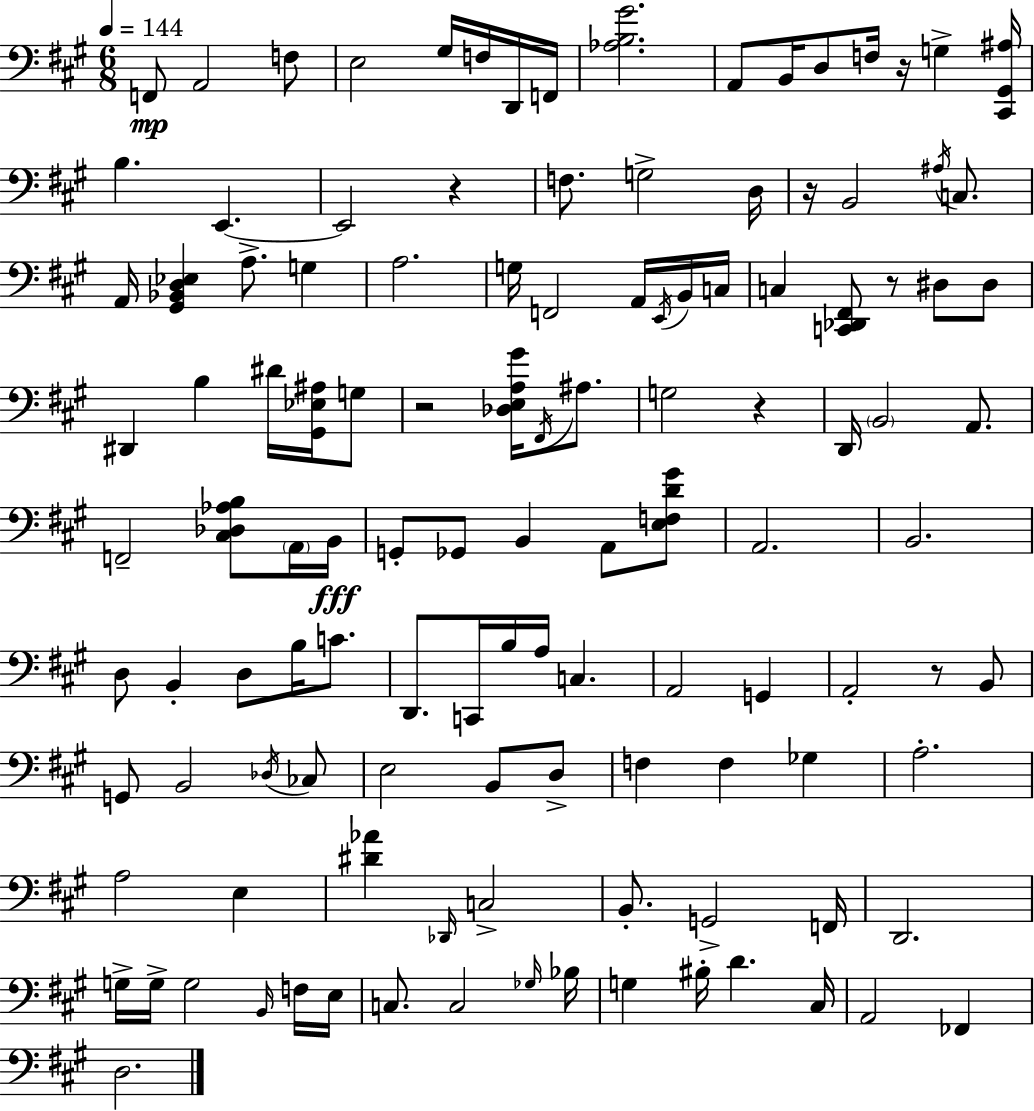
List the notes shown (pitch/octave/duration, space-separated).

F2/e A2/h F3/e E3/h G#3/s F3/s D2/s F2/s [Ab3,B3,G#4]/h. A2/e B2/s D3/e F3/s R/s G3/q [C#2,G#2,A#3]/s B3/q. E2/q. E2/h R/q F3/e. G3/h D3/s R/s B2/h {A#3/s} C3/e. A2/s [G#2,Bb2,D3,Eb3]/q A3/e. G3/q A3/h. G3/s F2/h A2/s {E2/s} B2/s C3/s C3/q [C2,Db2,F#2]/e R/e D#3/e D#3/e D#2/q B3/q D#4/s [G#2,Eb3,A#3]/s G3/e R/h [Db3,E3,A3,G#4]/s {F#2/s} A#3/e. G3/h R/q D2/s B2/h A2/e. F2/h [C#3,Db3,Ab3,B3]/e A2/s B2/s G2/e Gb2/e B2/q A2/e [E3,F3,D4,G#4]/e A2/h. B2/h. D3/e B2/q D3/e B3/s C4/e. D2/e. C2/s B3/s A3/s C3/q. A2/h G2/q A2/h R/e B2/e G2/e B2/h {Db3/s} Cb3/e E3/h B2/e D3/e F3/q F3/q Gb3/q A3/h. A3/h E3/q [D#4,Ab4]/q {Db2/s} C3/h B2/e. G2/h F2/s D2/h. G3/s G3/s G3/h {B2/s} F3/s E3/s C3/e. C3/h {Gb3/s} Bb3/s G3/q B#3/s D4/q. C#3/s A2/h Fb2/q D3/h.